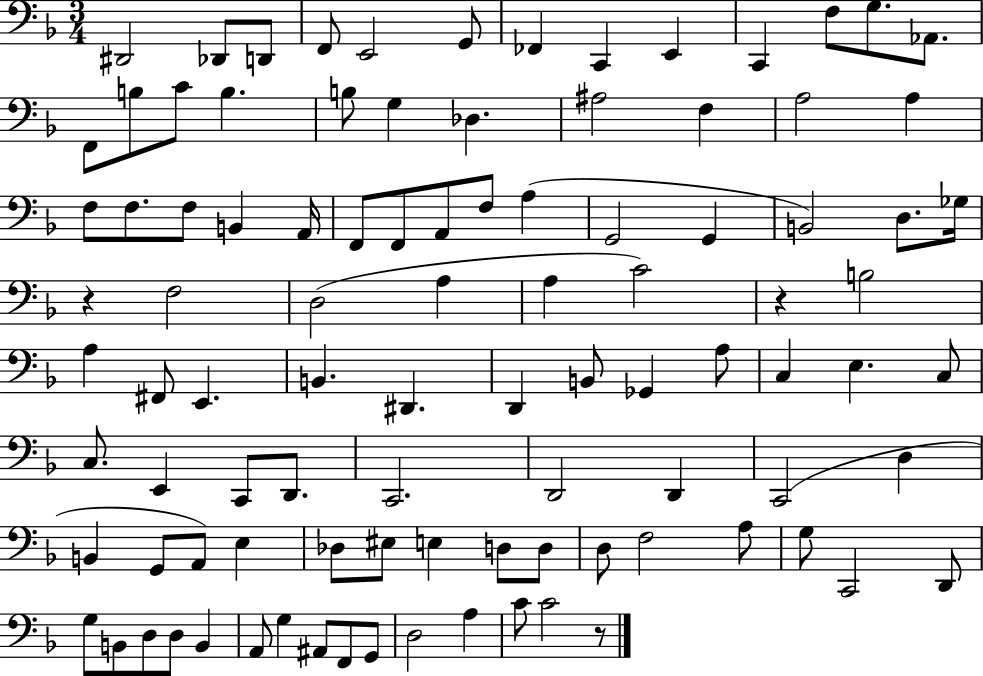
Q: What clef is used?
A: bass